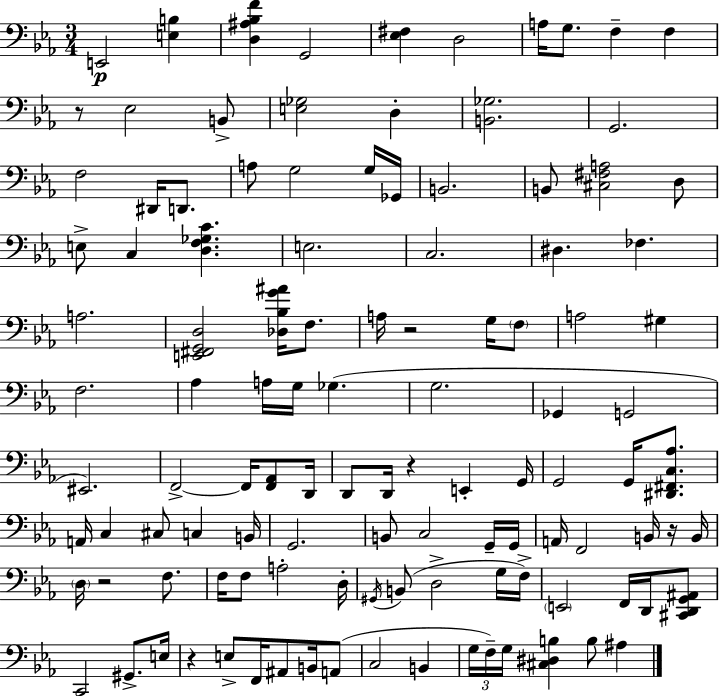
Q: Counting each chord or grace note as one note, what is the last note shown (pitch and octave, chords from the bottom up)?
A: A#3